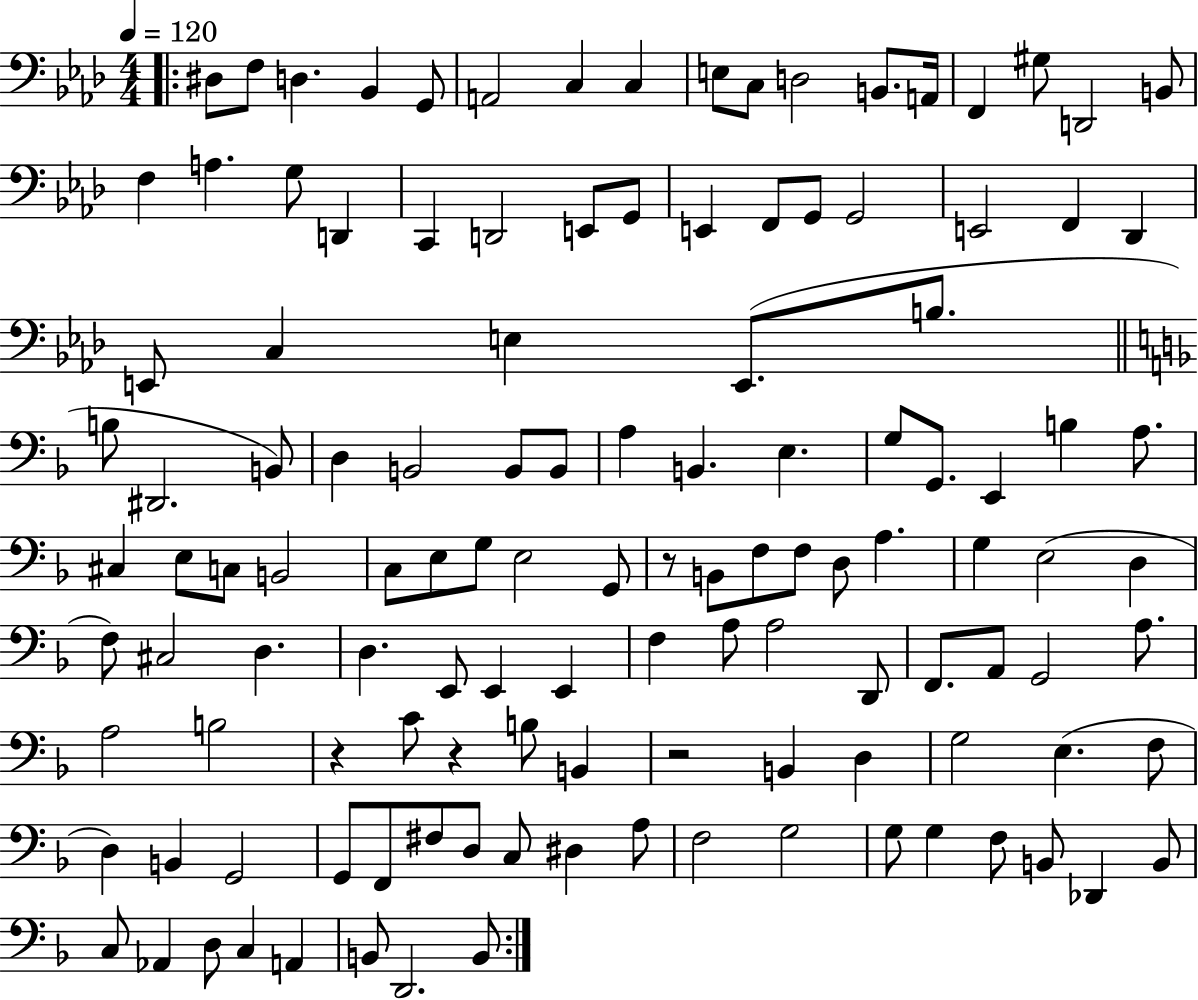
X:1
T:
M:4/4
L:1/8
Q:1/4=120
K:Ab clef=bass
|: ^D, F, =D,3 B,,2 G,, | =A,,4 C,2 C,2 | =E, C, =D,4 =B,,3/2 =A,,/2 | F,,2 ^G, =D,,4 =B,, |
F,2 =A,3 G, =D,,2 | C,,2 =D,,4 =E,, G,, | =E,,2 F,, G,, G,,4 | =E,,4 F,,2 D,,2 |
=E,, C,2 =E,2 (=E,,3/2 =B,3/2 ||
K:F clef=bass
=B, ^D,,6 =B,,) | D,2 =B,,4 =B,, =B,, | A,2 =B,,3 E,3 | G, G,,3/2 E,,2 =B,2 A,3/2 |
^C,2 E, =C, =B,,4 | C, E, G, E,4 G,, | z =B,, F, F, D, A,3 | G,2 (E,4 D,2 |
F,) ^C,4 D,3 | D,3 E,, E,,2 E,,2 | F,2 A, A,4 D,, | F,,3/2 A,, G,,4 A,3/2 |
A,4 =B,4 | z2 C z2 =B, =B,,2 | z4 =B,,2 D,2 | G,4 (E,3 F, |
D,2) =B,,2 G,,4 | G,, F,, ^F, D, C, ^D,2 A, | F,4 G,4 | G, G,2 F, =B,, _D,,2 =B,, |
C, _A,,2 D, C,2 =A,,2 | =B,, D,,6 =B,, :|